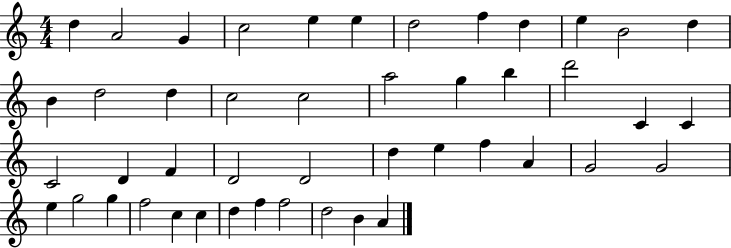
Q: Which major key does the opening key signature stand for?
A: C major